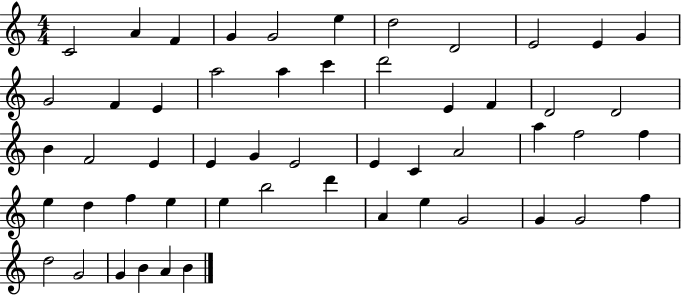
X:1
T:
M:4/4
L:1/8
K:C
C4 A2 F2 | G2 G4 e2 | d4 D4 | E4 E2 G2 |
G4 F2 E2 | a4 a2 c'2 | d'4 E2 F2 | D4 D4 |
B2 F4 E2 | E2 G2 E4 | E2 C2 A4 | a2 f4 f2 |
e2 d2 f2 e2 | e2 b4 d'2 | A2 e2 G4 | G2 G4 f2 |
d4 G4 | G2 B2 A2 B2 |]